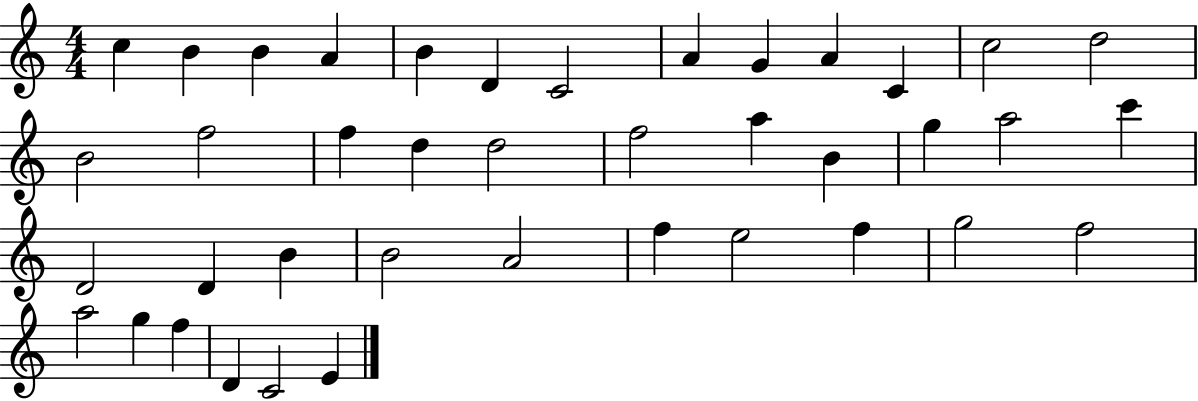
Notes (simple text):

C5/q B4/q B4/q A4/q B4/q D4/q C4/h A4/q G4/q A4/q C4/q C5/h D5/h B4/h F5/h F5/q D5/q D5/h F5/h A5/q B4/q G5/q A5/h C6/q D4/h D4/q B4/q B4/h A4/h F5/q E5/h F5/q G5/h F5/h A5/h G5/q F5/q D4/q C4/h E4/q